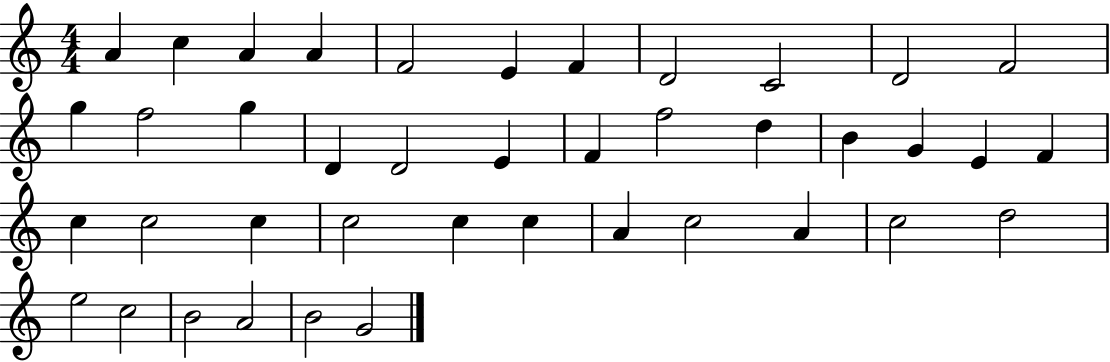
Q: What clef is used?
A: treble